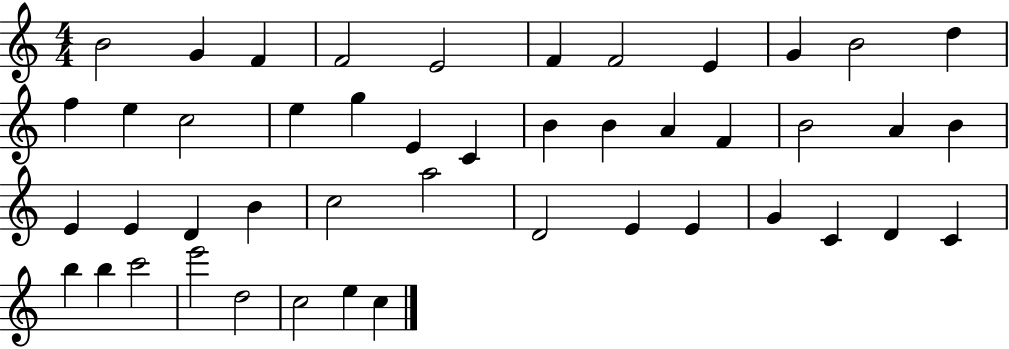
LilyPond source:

{
  \clef treble
  \numericTimeSignature
  \time 4/4
  \key c \major
  b'2 g'4 f'4 | f'2 e'2 | f'4 f'2 e'4 | g'4 b'2 d''4 | \break f''4 e''4 c''2 | e''4 g''4 e'4 c'4 | b'4 b'4 a'4 f'4 | b'2 a'4 b'4 | \break e'4 e'4 d'4 b'4 | c''2 a''2 | d'2 e'4 e'4 | g'4 c'4 d'4 c'4 | \break b''4 b''4 c'''2 | e'''2 d''2 | c''2 e''4 c''4 | \bar "|."
}